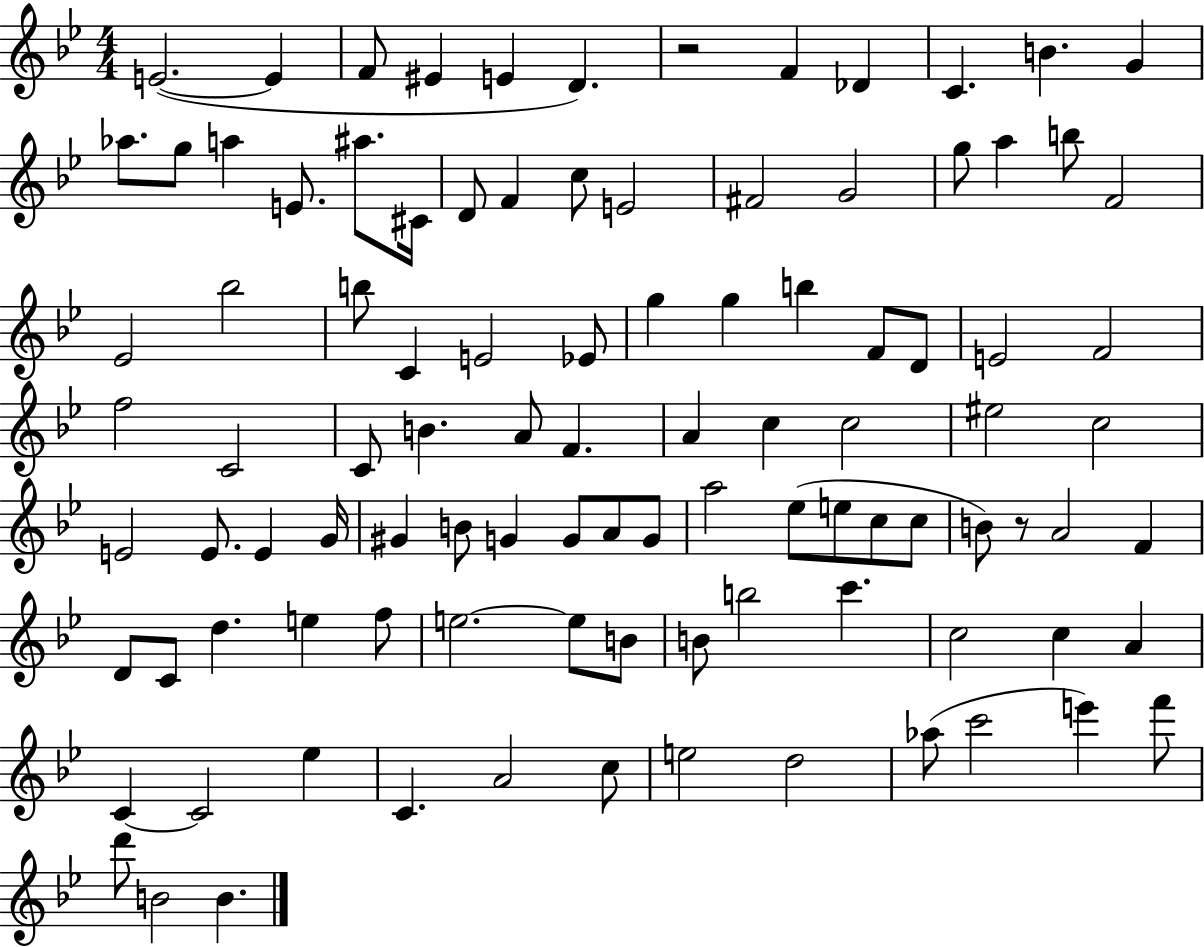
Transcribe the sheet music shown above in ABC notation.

X:1
T:
M:4/4
L:1/8
K:Bb
(=E6- =E2 | F ^E2 =E2 D3) | z4 F2 _D2 | C3 =B3 G2 |
_a3/2 g =a2 =E3/2 ^a3/2 ^C/2 | D F2 c =E4 | ^F4 G4 | g a2 =b F4 |
E4 b4 | =b C2 =E4 _E | g2 g2 =b2 F D | =E4 F4 |
f4 C4 | C =B3 A F3 | A2 c2 c4 | ^e4 c4 |
=E4 =E3/2 =E2 G/2 | ^G2 =B =G2 =G A =G | a4 (e =e c c | =B) z A4 F2 |
D C d3 =e2 f | =e6- =e =B | =B =b4 c'3 | c4 c2 A2 |
C2- C4 e2 | C3 A4 c | =e4 d4 | (_a c'4 =e'2) f' |
d' =B4 =B3 |]